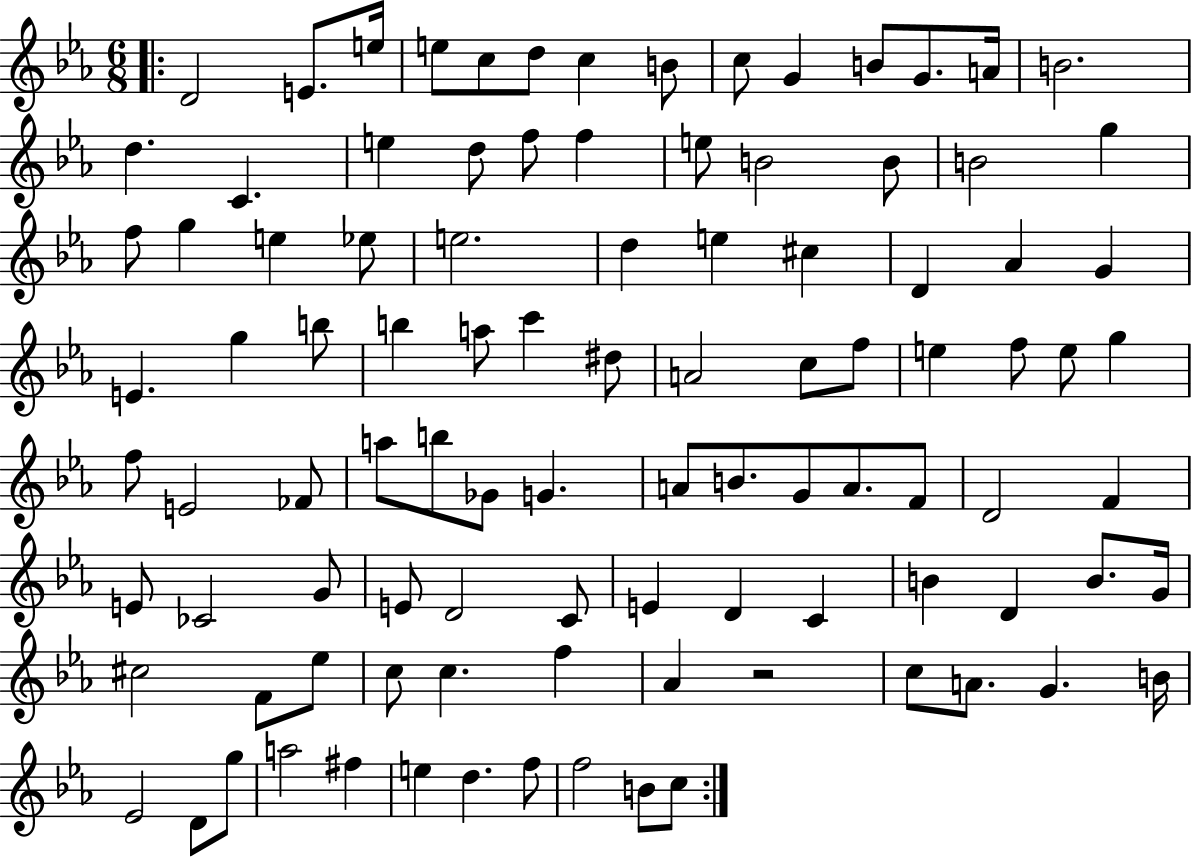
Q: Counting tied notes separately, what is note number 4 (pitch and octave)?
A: E5